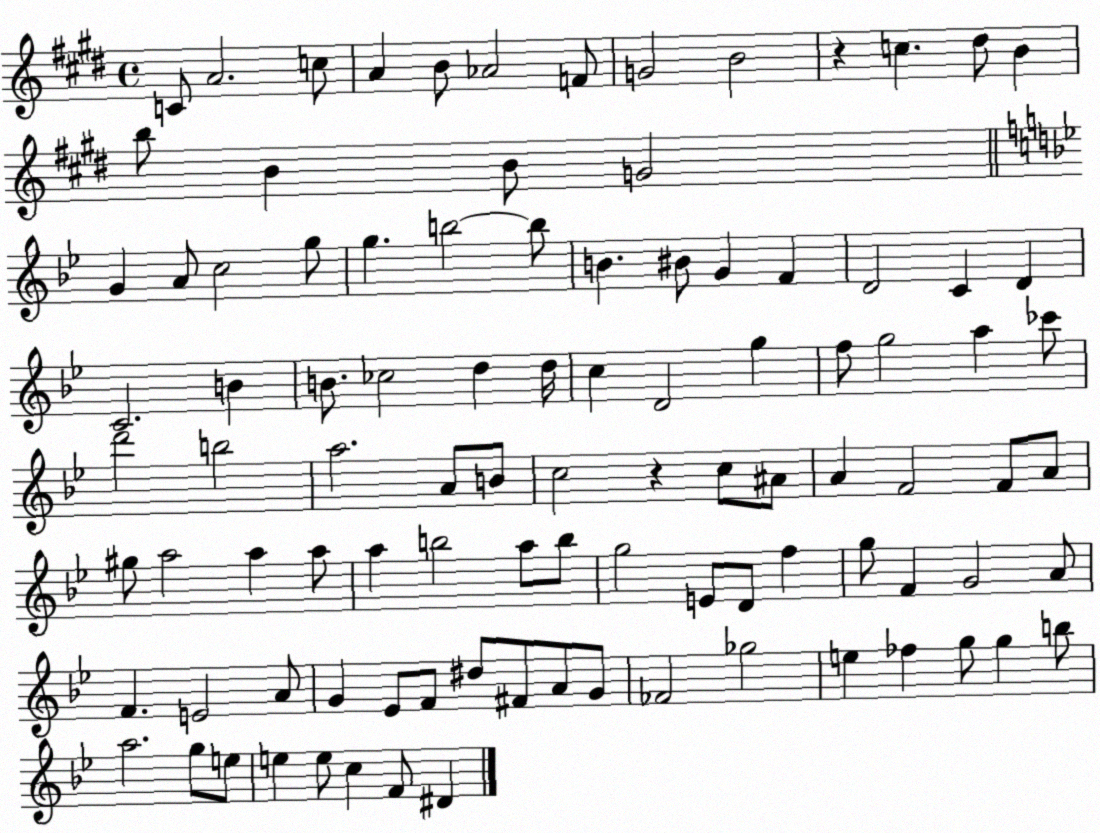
X:1
T:
M:C
L:1/8
K:E
=C A6 =c | A2 B _A4 =F | =G4 B4 | z2 =c3 d B2 |
b B2 B =G4 ||
K:Bb
G2 A c4 g | g3 =b4- =b | =B3 ^B G2 F2 | D4 C2 D2 |
C6 =B2 | =B3/2 _c4 d2 d/2 | c2 D4 g2 | f g4 a2 _c' |
d'4 =b4 | a6 A =B | c4 z2 c ^A | A2 F4 F A |
^g a4 a2 a | a2 =b4 a =b | g4 =E D f2 | g F2 G4 A |
F3 =E4 A | G2 E F ^d ^F A G | _F4 _g4 | =e2 _f2 g g2 =b |
a6 g =e | =e2 =e c2 F ^D2 |]